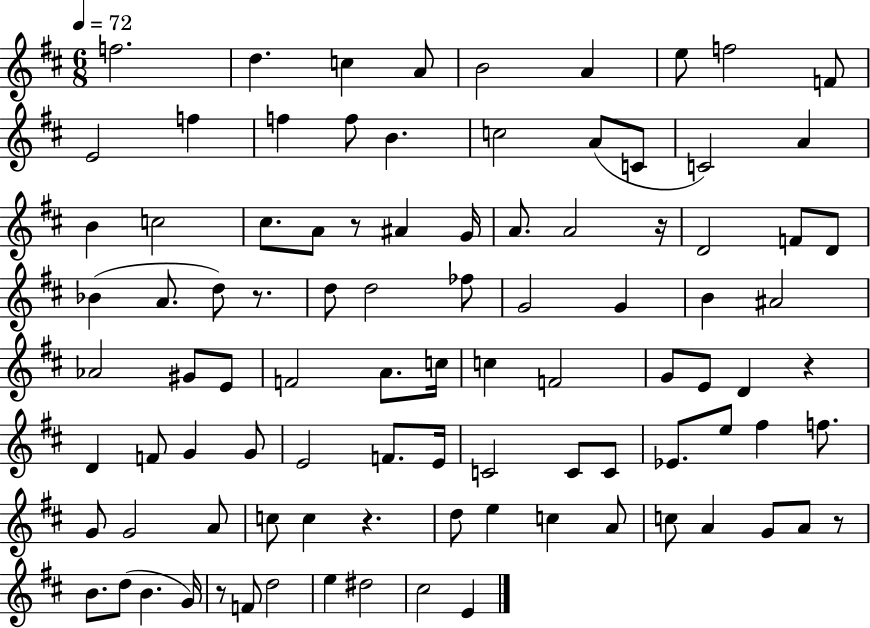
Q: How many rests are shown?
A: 7